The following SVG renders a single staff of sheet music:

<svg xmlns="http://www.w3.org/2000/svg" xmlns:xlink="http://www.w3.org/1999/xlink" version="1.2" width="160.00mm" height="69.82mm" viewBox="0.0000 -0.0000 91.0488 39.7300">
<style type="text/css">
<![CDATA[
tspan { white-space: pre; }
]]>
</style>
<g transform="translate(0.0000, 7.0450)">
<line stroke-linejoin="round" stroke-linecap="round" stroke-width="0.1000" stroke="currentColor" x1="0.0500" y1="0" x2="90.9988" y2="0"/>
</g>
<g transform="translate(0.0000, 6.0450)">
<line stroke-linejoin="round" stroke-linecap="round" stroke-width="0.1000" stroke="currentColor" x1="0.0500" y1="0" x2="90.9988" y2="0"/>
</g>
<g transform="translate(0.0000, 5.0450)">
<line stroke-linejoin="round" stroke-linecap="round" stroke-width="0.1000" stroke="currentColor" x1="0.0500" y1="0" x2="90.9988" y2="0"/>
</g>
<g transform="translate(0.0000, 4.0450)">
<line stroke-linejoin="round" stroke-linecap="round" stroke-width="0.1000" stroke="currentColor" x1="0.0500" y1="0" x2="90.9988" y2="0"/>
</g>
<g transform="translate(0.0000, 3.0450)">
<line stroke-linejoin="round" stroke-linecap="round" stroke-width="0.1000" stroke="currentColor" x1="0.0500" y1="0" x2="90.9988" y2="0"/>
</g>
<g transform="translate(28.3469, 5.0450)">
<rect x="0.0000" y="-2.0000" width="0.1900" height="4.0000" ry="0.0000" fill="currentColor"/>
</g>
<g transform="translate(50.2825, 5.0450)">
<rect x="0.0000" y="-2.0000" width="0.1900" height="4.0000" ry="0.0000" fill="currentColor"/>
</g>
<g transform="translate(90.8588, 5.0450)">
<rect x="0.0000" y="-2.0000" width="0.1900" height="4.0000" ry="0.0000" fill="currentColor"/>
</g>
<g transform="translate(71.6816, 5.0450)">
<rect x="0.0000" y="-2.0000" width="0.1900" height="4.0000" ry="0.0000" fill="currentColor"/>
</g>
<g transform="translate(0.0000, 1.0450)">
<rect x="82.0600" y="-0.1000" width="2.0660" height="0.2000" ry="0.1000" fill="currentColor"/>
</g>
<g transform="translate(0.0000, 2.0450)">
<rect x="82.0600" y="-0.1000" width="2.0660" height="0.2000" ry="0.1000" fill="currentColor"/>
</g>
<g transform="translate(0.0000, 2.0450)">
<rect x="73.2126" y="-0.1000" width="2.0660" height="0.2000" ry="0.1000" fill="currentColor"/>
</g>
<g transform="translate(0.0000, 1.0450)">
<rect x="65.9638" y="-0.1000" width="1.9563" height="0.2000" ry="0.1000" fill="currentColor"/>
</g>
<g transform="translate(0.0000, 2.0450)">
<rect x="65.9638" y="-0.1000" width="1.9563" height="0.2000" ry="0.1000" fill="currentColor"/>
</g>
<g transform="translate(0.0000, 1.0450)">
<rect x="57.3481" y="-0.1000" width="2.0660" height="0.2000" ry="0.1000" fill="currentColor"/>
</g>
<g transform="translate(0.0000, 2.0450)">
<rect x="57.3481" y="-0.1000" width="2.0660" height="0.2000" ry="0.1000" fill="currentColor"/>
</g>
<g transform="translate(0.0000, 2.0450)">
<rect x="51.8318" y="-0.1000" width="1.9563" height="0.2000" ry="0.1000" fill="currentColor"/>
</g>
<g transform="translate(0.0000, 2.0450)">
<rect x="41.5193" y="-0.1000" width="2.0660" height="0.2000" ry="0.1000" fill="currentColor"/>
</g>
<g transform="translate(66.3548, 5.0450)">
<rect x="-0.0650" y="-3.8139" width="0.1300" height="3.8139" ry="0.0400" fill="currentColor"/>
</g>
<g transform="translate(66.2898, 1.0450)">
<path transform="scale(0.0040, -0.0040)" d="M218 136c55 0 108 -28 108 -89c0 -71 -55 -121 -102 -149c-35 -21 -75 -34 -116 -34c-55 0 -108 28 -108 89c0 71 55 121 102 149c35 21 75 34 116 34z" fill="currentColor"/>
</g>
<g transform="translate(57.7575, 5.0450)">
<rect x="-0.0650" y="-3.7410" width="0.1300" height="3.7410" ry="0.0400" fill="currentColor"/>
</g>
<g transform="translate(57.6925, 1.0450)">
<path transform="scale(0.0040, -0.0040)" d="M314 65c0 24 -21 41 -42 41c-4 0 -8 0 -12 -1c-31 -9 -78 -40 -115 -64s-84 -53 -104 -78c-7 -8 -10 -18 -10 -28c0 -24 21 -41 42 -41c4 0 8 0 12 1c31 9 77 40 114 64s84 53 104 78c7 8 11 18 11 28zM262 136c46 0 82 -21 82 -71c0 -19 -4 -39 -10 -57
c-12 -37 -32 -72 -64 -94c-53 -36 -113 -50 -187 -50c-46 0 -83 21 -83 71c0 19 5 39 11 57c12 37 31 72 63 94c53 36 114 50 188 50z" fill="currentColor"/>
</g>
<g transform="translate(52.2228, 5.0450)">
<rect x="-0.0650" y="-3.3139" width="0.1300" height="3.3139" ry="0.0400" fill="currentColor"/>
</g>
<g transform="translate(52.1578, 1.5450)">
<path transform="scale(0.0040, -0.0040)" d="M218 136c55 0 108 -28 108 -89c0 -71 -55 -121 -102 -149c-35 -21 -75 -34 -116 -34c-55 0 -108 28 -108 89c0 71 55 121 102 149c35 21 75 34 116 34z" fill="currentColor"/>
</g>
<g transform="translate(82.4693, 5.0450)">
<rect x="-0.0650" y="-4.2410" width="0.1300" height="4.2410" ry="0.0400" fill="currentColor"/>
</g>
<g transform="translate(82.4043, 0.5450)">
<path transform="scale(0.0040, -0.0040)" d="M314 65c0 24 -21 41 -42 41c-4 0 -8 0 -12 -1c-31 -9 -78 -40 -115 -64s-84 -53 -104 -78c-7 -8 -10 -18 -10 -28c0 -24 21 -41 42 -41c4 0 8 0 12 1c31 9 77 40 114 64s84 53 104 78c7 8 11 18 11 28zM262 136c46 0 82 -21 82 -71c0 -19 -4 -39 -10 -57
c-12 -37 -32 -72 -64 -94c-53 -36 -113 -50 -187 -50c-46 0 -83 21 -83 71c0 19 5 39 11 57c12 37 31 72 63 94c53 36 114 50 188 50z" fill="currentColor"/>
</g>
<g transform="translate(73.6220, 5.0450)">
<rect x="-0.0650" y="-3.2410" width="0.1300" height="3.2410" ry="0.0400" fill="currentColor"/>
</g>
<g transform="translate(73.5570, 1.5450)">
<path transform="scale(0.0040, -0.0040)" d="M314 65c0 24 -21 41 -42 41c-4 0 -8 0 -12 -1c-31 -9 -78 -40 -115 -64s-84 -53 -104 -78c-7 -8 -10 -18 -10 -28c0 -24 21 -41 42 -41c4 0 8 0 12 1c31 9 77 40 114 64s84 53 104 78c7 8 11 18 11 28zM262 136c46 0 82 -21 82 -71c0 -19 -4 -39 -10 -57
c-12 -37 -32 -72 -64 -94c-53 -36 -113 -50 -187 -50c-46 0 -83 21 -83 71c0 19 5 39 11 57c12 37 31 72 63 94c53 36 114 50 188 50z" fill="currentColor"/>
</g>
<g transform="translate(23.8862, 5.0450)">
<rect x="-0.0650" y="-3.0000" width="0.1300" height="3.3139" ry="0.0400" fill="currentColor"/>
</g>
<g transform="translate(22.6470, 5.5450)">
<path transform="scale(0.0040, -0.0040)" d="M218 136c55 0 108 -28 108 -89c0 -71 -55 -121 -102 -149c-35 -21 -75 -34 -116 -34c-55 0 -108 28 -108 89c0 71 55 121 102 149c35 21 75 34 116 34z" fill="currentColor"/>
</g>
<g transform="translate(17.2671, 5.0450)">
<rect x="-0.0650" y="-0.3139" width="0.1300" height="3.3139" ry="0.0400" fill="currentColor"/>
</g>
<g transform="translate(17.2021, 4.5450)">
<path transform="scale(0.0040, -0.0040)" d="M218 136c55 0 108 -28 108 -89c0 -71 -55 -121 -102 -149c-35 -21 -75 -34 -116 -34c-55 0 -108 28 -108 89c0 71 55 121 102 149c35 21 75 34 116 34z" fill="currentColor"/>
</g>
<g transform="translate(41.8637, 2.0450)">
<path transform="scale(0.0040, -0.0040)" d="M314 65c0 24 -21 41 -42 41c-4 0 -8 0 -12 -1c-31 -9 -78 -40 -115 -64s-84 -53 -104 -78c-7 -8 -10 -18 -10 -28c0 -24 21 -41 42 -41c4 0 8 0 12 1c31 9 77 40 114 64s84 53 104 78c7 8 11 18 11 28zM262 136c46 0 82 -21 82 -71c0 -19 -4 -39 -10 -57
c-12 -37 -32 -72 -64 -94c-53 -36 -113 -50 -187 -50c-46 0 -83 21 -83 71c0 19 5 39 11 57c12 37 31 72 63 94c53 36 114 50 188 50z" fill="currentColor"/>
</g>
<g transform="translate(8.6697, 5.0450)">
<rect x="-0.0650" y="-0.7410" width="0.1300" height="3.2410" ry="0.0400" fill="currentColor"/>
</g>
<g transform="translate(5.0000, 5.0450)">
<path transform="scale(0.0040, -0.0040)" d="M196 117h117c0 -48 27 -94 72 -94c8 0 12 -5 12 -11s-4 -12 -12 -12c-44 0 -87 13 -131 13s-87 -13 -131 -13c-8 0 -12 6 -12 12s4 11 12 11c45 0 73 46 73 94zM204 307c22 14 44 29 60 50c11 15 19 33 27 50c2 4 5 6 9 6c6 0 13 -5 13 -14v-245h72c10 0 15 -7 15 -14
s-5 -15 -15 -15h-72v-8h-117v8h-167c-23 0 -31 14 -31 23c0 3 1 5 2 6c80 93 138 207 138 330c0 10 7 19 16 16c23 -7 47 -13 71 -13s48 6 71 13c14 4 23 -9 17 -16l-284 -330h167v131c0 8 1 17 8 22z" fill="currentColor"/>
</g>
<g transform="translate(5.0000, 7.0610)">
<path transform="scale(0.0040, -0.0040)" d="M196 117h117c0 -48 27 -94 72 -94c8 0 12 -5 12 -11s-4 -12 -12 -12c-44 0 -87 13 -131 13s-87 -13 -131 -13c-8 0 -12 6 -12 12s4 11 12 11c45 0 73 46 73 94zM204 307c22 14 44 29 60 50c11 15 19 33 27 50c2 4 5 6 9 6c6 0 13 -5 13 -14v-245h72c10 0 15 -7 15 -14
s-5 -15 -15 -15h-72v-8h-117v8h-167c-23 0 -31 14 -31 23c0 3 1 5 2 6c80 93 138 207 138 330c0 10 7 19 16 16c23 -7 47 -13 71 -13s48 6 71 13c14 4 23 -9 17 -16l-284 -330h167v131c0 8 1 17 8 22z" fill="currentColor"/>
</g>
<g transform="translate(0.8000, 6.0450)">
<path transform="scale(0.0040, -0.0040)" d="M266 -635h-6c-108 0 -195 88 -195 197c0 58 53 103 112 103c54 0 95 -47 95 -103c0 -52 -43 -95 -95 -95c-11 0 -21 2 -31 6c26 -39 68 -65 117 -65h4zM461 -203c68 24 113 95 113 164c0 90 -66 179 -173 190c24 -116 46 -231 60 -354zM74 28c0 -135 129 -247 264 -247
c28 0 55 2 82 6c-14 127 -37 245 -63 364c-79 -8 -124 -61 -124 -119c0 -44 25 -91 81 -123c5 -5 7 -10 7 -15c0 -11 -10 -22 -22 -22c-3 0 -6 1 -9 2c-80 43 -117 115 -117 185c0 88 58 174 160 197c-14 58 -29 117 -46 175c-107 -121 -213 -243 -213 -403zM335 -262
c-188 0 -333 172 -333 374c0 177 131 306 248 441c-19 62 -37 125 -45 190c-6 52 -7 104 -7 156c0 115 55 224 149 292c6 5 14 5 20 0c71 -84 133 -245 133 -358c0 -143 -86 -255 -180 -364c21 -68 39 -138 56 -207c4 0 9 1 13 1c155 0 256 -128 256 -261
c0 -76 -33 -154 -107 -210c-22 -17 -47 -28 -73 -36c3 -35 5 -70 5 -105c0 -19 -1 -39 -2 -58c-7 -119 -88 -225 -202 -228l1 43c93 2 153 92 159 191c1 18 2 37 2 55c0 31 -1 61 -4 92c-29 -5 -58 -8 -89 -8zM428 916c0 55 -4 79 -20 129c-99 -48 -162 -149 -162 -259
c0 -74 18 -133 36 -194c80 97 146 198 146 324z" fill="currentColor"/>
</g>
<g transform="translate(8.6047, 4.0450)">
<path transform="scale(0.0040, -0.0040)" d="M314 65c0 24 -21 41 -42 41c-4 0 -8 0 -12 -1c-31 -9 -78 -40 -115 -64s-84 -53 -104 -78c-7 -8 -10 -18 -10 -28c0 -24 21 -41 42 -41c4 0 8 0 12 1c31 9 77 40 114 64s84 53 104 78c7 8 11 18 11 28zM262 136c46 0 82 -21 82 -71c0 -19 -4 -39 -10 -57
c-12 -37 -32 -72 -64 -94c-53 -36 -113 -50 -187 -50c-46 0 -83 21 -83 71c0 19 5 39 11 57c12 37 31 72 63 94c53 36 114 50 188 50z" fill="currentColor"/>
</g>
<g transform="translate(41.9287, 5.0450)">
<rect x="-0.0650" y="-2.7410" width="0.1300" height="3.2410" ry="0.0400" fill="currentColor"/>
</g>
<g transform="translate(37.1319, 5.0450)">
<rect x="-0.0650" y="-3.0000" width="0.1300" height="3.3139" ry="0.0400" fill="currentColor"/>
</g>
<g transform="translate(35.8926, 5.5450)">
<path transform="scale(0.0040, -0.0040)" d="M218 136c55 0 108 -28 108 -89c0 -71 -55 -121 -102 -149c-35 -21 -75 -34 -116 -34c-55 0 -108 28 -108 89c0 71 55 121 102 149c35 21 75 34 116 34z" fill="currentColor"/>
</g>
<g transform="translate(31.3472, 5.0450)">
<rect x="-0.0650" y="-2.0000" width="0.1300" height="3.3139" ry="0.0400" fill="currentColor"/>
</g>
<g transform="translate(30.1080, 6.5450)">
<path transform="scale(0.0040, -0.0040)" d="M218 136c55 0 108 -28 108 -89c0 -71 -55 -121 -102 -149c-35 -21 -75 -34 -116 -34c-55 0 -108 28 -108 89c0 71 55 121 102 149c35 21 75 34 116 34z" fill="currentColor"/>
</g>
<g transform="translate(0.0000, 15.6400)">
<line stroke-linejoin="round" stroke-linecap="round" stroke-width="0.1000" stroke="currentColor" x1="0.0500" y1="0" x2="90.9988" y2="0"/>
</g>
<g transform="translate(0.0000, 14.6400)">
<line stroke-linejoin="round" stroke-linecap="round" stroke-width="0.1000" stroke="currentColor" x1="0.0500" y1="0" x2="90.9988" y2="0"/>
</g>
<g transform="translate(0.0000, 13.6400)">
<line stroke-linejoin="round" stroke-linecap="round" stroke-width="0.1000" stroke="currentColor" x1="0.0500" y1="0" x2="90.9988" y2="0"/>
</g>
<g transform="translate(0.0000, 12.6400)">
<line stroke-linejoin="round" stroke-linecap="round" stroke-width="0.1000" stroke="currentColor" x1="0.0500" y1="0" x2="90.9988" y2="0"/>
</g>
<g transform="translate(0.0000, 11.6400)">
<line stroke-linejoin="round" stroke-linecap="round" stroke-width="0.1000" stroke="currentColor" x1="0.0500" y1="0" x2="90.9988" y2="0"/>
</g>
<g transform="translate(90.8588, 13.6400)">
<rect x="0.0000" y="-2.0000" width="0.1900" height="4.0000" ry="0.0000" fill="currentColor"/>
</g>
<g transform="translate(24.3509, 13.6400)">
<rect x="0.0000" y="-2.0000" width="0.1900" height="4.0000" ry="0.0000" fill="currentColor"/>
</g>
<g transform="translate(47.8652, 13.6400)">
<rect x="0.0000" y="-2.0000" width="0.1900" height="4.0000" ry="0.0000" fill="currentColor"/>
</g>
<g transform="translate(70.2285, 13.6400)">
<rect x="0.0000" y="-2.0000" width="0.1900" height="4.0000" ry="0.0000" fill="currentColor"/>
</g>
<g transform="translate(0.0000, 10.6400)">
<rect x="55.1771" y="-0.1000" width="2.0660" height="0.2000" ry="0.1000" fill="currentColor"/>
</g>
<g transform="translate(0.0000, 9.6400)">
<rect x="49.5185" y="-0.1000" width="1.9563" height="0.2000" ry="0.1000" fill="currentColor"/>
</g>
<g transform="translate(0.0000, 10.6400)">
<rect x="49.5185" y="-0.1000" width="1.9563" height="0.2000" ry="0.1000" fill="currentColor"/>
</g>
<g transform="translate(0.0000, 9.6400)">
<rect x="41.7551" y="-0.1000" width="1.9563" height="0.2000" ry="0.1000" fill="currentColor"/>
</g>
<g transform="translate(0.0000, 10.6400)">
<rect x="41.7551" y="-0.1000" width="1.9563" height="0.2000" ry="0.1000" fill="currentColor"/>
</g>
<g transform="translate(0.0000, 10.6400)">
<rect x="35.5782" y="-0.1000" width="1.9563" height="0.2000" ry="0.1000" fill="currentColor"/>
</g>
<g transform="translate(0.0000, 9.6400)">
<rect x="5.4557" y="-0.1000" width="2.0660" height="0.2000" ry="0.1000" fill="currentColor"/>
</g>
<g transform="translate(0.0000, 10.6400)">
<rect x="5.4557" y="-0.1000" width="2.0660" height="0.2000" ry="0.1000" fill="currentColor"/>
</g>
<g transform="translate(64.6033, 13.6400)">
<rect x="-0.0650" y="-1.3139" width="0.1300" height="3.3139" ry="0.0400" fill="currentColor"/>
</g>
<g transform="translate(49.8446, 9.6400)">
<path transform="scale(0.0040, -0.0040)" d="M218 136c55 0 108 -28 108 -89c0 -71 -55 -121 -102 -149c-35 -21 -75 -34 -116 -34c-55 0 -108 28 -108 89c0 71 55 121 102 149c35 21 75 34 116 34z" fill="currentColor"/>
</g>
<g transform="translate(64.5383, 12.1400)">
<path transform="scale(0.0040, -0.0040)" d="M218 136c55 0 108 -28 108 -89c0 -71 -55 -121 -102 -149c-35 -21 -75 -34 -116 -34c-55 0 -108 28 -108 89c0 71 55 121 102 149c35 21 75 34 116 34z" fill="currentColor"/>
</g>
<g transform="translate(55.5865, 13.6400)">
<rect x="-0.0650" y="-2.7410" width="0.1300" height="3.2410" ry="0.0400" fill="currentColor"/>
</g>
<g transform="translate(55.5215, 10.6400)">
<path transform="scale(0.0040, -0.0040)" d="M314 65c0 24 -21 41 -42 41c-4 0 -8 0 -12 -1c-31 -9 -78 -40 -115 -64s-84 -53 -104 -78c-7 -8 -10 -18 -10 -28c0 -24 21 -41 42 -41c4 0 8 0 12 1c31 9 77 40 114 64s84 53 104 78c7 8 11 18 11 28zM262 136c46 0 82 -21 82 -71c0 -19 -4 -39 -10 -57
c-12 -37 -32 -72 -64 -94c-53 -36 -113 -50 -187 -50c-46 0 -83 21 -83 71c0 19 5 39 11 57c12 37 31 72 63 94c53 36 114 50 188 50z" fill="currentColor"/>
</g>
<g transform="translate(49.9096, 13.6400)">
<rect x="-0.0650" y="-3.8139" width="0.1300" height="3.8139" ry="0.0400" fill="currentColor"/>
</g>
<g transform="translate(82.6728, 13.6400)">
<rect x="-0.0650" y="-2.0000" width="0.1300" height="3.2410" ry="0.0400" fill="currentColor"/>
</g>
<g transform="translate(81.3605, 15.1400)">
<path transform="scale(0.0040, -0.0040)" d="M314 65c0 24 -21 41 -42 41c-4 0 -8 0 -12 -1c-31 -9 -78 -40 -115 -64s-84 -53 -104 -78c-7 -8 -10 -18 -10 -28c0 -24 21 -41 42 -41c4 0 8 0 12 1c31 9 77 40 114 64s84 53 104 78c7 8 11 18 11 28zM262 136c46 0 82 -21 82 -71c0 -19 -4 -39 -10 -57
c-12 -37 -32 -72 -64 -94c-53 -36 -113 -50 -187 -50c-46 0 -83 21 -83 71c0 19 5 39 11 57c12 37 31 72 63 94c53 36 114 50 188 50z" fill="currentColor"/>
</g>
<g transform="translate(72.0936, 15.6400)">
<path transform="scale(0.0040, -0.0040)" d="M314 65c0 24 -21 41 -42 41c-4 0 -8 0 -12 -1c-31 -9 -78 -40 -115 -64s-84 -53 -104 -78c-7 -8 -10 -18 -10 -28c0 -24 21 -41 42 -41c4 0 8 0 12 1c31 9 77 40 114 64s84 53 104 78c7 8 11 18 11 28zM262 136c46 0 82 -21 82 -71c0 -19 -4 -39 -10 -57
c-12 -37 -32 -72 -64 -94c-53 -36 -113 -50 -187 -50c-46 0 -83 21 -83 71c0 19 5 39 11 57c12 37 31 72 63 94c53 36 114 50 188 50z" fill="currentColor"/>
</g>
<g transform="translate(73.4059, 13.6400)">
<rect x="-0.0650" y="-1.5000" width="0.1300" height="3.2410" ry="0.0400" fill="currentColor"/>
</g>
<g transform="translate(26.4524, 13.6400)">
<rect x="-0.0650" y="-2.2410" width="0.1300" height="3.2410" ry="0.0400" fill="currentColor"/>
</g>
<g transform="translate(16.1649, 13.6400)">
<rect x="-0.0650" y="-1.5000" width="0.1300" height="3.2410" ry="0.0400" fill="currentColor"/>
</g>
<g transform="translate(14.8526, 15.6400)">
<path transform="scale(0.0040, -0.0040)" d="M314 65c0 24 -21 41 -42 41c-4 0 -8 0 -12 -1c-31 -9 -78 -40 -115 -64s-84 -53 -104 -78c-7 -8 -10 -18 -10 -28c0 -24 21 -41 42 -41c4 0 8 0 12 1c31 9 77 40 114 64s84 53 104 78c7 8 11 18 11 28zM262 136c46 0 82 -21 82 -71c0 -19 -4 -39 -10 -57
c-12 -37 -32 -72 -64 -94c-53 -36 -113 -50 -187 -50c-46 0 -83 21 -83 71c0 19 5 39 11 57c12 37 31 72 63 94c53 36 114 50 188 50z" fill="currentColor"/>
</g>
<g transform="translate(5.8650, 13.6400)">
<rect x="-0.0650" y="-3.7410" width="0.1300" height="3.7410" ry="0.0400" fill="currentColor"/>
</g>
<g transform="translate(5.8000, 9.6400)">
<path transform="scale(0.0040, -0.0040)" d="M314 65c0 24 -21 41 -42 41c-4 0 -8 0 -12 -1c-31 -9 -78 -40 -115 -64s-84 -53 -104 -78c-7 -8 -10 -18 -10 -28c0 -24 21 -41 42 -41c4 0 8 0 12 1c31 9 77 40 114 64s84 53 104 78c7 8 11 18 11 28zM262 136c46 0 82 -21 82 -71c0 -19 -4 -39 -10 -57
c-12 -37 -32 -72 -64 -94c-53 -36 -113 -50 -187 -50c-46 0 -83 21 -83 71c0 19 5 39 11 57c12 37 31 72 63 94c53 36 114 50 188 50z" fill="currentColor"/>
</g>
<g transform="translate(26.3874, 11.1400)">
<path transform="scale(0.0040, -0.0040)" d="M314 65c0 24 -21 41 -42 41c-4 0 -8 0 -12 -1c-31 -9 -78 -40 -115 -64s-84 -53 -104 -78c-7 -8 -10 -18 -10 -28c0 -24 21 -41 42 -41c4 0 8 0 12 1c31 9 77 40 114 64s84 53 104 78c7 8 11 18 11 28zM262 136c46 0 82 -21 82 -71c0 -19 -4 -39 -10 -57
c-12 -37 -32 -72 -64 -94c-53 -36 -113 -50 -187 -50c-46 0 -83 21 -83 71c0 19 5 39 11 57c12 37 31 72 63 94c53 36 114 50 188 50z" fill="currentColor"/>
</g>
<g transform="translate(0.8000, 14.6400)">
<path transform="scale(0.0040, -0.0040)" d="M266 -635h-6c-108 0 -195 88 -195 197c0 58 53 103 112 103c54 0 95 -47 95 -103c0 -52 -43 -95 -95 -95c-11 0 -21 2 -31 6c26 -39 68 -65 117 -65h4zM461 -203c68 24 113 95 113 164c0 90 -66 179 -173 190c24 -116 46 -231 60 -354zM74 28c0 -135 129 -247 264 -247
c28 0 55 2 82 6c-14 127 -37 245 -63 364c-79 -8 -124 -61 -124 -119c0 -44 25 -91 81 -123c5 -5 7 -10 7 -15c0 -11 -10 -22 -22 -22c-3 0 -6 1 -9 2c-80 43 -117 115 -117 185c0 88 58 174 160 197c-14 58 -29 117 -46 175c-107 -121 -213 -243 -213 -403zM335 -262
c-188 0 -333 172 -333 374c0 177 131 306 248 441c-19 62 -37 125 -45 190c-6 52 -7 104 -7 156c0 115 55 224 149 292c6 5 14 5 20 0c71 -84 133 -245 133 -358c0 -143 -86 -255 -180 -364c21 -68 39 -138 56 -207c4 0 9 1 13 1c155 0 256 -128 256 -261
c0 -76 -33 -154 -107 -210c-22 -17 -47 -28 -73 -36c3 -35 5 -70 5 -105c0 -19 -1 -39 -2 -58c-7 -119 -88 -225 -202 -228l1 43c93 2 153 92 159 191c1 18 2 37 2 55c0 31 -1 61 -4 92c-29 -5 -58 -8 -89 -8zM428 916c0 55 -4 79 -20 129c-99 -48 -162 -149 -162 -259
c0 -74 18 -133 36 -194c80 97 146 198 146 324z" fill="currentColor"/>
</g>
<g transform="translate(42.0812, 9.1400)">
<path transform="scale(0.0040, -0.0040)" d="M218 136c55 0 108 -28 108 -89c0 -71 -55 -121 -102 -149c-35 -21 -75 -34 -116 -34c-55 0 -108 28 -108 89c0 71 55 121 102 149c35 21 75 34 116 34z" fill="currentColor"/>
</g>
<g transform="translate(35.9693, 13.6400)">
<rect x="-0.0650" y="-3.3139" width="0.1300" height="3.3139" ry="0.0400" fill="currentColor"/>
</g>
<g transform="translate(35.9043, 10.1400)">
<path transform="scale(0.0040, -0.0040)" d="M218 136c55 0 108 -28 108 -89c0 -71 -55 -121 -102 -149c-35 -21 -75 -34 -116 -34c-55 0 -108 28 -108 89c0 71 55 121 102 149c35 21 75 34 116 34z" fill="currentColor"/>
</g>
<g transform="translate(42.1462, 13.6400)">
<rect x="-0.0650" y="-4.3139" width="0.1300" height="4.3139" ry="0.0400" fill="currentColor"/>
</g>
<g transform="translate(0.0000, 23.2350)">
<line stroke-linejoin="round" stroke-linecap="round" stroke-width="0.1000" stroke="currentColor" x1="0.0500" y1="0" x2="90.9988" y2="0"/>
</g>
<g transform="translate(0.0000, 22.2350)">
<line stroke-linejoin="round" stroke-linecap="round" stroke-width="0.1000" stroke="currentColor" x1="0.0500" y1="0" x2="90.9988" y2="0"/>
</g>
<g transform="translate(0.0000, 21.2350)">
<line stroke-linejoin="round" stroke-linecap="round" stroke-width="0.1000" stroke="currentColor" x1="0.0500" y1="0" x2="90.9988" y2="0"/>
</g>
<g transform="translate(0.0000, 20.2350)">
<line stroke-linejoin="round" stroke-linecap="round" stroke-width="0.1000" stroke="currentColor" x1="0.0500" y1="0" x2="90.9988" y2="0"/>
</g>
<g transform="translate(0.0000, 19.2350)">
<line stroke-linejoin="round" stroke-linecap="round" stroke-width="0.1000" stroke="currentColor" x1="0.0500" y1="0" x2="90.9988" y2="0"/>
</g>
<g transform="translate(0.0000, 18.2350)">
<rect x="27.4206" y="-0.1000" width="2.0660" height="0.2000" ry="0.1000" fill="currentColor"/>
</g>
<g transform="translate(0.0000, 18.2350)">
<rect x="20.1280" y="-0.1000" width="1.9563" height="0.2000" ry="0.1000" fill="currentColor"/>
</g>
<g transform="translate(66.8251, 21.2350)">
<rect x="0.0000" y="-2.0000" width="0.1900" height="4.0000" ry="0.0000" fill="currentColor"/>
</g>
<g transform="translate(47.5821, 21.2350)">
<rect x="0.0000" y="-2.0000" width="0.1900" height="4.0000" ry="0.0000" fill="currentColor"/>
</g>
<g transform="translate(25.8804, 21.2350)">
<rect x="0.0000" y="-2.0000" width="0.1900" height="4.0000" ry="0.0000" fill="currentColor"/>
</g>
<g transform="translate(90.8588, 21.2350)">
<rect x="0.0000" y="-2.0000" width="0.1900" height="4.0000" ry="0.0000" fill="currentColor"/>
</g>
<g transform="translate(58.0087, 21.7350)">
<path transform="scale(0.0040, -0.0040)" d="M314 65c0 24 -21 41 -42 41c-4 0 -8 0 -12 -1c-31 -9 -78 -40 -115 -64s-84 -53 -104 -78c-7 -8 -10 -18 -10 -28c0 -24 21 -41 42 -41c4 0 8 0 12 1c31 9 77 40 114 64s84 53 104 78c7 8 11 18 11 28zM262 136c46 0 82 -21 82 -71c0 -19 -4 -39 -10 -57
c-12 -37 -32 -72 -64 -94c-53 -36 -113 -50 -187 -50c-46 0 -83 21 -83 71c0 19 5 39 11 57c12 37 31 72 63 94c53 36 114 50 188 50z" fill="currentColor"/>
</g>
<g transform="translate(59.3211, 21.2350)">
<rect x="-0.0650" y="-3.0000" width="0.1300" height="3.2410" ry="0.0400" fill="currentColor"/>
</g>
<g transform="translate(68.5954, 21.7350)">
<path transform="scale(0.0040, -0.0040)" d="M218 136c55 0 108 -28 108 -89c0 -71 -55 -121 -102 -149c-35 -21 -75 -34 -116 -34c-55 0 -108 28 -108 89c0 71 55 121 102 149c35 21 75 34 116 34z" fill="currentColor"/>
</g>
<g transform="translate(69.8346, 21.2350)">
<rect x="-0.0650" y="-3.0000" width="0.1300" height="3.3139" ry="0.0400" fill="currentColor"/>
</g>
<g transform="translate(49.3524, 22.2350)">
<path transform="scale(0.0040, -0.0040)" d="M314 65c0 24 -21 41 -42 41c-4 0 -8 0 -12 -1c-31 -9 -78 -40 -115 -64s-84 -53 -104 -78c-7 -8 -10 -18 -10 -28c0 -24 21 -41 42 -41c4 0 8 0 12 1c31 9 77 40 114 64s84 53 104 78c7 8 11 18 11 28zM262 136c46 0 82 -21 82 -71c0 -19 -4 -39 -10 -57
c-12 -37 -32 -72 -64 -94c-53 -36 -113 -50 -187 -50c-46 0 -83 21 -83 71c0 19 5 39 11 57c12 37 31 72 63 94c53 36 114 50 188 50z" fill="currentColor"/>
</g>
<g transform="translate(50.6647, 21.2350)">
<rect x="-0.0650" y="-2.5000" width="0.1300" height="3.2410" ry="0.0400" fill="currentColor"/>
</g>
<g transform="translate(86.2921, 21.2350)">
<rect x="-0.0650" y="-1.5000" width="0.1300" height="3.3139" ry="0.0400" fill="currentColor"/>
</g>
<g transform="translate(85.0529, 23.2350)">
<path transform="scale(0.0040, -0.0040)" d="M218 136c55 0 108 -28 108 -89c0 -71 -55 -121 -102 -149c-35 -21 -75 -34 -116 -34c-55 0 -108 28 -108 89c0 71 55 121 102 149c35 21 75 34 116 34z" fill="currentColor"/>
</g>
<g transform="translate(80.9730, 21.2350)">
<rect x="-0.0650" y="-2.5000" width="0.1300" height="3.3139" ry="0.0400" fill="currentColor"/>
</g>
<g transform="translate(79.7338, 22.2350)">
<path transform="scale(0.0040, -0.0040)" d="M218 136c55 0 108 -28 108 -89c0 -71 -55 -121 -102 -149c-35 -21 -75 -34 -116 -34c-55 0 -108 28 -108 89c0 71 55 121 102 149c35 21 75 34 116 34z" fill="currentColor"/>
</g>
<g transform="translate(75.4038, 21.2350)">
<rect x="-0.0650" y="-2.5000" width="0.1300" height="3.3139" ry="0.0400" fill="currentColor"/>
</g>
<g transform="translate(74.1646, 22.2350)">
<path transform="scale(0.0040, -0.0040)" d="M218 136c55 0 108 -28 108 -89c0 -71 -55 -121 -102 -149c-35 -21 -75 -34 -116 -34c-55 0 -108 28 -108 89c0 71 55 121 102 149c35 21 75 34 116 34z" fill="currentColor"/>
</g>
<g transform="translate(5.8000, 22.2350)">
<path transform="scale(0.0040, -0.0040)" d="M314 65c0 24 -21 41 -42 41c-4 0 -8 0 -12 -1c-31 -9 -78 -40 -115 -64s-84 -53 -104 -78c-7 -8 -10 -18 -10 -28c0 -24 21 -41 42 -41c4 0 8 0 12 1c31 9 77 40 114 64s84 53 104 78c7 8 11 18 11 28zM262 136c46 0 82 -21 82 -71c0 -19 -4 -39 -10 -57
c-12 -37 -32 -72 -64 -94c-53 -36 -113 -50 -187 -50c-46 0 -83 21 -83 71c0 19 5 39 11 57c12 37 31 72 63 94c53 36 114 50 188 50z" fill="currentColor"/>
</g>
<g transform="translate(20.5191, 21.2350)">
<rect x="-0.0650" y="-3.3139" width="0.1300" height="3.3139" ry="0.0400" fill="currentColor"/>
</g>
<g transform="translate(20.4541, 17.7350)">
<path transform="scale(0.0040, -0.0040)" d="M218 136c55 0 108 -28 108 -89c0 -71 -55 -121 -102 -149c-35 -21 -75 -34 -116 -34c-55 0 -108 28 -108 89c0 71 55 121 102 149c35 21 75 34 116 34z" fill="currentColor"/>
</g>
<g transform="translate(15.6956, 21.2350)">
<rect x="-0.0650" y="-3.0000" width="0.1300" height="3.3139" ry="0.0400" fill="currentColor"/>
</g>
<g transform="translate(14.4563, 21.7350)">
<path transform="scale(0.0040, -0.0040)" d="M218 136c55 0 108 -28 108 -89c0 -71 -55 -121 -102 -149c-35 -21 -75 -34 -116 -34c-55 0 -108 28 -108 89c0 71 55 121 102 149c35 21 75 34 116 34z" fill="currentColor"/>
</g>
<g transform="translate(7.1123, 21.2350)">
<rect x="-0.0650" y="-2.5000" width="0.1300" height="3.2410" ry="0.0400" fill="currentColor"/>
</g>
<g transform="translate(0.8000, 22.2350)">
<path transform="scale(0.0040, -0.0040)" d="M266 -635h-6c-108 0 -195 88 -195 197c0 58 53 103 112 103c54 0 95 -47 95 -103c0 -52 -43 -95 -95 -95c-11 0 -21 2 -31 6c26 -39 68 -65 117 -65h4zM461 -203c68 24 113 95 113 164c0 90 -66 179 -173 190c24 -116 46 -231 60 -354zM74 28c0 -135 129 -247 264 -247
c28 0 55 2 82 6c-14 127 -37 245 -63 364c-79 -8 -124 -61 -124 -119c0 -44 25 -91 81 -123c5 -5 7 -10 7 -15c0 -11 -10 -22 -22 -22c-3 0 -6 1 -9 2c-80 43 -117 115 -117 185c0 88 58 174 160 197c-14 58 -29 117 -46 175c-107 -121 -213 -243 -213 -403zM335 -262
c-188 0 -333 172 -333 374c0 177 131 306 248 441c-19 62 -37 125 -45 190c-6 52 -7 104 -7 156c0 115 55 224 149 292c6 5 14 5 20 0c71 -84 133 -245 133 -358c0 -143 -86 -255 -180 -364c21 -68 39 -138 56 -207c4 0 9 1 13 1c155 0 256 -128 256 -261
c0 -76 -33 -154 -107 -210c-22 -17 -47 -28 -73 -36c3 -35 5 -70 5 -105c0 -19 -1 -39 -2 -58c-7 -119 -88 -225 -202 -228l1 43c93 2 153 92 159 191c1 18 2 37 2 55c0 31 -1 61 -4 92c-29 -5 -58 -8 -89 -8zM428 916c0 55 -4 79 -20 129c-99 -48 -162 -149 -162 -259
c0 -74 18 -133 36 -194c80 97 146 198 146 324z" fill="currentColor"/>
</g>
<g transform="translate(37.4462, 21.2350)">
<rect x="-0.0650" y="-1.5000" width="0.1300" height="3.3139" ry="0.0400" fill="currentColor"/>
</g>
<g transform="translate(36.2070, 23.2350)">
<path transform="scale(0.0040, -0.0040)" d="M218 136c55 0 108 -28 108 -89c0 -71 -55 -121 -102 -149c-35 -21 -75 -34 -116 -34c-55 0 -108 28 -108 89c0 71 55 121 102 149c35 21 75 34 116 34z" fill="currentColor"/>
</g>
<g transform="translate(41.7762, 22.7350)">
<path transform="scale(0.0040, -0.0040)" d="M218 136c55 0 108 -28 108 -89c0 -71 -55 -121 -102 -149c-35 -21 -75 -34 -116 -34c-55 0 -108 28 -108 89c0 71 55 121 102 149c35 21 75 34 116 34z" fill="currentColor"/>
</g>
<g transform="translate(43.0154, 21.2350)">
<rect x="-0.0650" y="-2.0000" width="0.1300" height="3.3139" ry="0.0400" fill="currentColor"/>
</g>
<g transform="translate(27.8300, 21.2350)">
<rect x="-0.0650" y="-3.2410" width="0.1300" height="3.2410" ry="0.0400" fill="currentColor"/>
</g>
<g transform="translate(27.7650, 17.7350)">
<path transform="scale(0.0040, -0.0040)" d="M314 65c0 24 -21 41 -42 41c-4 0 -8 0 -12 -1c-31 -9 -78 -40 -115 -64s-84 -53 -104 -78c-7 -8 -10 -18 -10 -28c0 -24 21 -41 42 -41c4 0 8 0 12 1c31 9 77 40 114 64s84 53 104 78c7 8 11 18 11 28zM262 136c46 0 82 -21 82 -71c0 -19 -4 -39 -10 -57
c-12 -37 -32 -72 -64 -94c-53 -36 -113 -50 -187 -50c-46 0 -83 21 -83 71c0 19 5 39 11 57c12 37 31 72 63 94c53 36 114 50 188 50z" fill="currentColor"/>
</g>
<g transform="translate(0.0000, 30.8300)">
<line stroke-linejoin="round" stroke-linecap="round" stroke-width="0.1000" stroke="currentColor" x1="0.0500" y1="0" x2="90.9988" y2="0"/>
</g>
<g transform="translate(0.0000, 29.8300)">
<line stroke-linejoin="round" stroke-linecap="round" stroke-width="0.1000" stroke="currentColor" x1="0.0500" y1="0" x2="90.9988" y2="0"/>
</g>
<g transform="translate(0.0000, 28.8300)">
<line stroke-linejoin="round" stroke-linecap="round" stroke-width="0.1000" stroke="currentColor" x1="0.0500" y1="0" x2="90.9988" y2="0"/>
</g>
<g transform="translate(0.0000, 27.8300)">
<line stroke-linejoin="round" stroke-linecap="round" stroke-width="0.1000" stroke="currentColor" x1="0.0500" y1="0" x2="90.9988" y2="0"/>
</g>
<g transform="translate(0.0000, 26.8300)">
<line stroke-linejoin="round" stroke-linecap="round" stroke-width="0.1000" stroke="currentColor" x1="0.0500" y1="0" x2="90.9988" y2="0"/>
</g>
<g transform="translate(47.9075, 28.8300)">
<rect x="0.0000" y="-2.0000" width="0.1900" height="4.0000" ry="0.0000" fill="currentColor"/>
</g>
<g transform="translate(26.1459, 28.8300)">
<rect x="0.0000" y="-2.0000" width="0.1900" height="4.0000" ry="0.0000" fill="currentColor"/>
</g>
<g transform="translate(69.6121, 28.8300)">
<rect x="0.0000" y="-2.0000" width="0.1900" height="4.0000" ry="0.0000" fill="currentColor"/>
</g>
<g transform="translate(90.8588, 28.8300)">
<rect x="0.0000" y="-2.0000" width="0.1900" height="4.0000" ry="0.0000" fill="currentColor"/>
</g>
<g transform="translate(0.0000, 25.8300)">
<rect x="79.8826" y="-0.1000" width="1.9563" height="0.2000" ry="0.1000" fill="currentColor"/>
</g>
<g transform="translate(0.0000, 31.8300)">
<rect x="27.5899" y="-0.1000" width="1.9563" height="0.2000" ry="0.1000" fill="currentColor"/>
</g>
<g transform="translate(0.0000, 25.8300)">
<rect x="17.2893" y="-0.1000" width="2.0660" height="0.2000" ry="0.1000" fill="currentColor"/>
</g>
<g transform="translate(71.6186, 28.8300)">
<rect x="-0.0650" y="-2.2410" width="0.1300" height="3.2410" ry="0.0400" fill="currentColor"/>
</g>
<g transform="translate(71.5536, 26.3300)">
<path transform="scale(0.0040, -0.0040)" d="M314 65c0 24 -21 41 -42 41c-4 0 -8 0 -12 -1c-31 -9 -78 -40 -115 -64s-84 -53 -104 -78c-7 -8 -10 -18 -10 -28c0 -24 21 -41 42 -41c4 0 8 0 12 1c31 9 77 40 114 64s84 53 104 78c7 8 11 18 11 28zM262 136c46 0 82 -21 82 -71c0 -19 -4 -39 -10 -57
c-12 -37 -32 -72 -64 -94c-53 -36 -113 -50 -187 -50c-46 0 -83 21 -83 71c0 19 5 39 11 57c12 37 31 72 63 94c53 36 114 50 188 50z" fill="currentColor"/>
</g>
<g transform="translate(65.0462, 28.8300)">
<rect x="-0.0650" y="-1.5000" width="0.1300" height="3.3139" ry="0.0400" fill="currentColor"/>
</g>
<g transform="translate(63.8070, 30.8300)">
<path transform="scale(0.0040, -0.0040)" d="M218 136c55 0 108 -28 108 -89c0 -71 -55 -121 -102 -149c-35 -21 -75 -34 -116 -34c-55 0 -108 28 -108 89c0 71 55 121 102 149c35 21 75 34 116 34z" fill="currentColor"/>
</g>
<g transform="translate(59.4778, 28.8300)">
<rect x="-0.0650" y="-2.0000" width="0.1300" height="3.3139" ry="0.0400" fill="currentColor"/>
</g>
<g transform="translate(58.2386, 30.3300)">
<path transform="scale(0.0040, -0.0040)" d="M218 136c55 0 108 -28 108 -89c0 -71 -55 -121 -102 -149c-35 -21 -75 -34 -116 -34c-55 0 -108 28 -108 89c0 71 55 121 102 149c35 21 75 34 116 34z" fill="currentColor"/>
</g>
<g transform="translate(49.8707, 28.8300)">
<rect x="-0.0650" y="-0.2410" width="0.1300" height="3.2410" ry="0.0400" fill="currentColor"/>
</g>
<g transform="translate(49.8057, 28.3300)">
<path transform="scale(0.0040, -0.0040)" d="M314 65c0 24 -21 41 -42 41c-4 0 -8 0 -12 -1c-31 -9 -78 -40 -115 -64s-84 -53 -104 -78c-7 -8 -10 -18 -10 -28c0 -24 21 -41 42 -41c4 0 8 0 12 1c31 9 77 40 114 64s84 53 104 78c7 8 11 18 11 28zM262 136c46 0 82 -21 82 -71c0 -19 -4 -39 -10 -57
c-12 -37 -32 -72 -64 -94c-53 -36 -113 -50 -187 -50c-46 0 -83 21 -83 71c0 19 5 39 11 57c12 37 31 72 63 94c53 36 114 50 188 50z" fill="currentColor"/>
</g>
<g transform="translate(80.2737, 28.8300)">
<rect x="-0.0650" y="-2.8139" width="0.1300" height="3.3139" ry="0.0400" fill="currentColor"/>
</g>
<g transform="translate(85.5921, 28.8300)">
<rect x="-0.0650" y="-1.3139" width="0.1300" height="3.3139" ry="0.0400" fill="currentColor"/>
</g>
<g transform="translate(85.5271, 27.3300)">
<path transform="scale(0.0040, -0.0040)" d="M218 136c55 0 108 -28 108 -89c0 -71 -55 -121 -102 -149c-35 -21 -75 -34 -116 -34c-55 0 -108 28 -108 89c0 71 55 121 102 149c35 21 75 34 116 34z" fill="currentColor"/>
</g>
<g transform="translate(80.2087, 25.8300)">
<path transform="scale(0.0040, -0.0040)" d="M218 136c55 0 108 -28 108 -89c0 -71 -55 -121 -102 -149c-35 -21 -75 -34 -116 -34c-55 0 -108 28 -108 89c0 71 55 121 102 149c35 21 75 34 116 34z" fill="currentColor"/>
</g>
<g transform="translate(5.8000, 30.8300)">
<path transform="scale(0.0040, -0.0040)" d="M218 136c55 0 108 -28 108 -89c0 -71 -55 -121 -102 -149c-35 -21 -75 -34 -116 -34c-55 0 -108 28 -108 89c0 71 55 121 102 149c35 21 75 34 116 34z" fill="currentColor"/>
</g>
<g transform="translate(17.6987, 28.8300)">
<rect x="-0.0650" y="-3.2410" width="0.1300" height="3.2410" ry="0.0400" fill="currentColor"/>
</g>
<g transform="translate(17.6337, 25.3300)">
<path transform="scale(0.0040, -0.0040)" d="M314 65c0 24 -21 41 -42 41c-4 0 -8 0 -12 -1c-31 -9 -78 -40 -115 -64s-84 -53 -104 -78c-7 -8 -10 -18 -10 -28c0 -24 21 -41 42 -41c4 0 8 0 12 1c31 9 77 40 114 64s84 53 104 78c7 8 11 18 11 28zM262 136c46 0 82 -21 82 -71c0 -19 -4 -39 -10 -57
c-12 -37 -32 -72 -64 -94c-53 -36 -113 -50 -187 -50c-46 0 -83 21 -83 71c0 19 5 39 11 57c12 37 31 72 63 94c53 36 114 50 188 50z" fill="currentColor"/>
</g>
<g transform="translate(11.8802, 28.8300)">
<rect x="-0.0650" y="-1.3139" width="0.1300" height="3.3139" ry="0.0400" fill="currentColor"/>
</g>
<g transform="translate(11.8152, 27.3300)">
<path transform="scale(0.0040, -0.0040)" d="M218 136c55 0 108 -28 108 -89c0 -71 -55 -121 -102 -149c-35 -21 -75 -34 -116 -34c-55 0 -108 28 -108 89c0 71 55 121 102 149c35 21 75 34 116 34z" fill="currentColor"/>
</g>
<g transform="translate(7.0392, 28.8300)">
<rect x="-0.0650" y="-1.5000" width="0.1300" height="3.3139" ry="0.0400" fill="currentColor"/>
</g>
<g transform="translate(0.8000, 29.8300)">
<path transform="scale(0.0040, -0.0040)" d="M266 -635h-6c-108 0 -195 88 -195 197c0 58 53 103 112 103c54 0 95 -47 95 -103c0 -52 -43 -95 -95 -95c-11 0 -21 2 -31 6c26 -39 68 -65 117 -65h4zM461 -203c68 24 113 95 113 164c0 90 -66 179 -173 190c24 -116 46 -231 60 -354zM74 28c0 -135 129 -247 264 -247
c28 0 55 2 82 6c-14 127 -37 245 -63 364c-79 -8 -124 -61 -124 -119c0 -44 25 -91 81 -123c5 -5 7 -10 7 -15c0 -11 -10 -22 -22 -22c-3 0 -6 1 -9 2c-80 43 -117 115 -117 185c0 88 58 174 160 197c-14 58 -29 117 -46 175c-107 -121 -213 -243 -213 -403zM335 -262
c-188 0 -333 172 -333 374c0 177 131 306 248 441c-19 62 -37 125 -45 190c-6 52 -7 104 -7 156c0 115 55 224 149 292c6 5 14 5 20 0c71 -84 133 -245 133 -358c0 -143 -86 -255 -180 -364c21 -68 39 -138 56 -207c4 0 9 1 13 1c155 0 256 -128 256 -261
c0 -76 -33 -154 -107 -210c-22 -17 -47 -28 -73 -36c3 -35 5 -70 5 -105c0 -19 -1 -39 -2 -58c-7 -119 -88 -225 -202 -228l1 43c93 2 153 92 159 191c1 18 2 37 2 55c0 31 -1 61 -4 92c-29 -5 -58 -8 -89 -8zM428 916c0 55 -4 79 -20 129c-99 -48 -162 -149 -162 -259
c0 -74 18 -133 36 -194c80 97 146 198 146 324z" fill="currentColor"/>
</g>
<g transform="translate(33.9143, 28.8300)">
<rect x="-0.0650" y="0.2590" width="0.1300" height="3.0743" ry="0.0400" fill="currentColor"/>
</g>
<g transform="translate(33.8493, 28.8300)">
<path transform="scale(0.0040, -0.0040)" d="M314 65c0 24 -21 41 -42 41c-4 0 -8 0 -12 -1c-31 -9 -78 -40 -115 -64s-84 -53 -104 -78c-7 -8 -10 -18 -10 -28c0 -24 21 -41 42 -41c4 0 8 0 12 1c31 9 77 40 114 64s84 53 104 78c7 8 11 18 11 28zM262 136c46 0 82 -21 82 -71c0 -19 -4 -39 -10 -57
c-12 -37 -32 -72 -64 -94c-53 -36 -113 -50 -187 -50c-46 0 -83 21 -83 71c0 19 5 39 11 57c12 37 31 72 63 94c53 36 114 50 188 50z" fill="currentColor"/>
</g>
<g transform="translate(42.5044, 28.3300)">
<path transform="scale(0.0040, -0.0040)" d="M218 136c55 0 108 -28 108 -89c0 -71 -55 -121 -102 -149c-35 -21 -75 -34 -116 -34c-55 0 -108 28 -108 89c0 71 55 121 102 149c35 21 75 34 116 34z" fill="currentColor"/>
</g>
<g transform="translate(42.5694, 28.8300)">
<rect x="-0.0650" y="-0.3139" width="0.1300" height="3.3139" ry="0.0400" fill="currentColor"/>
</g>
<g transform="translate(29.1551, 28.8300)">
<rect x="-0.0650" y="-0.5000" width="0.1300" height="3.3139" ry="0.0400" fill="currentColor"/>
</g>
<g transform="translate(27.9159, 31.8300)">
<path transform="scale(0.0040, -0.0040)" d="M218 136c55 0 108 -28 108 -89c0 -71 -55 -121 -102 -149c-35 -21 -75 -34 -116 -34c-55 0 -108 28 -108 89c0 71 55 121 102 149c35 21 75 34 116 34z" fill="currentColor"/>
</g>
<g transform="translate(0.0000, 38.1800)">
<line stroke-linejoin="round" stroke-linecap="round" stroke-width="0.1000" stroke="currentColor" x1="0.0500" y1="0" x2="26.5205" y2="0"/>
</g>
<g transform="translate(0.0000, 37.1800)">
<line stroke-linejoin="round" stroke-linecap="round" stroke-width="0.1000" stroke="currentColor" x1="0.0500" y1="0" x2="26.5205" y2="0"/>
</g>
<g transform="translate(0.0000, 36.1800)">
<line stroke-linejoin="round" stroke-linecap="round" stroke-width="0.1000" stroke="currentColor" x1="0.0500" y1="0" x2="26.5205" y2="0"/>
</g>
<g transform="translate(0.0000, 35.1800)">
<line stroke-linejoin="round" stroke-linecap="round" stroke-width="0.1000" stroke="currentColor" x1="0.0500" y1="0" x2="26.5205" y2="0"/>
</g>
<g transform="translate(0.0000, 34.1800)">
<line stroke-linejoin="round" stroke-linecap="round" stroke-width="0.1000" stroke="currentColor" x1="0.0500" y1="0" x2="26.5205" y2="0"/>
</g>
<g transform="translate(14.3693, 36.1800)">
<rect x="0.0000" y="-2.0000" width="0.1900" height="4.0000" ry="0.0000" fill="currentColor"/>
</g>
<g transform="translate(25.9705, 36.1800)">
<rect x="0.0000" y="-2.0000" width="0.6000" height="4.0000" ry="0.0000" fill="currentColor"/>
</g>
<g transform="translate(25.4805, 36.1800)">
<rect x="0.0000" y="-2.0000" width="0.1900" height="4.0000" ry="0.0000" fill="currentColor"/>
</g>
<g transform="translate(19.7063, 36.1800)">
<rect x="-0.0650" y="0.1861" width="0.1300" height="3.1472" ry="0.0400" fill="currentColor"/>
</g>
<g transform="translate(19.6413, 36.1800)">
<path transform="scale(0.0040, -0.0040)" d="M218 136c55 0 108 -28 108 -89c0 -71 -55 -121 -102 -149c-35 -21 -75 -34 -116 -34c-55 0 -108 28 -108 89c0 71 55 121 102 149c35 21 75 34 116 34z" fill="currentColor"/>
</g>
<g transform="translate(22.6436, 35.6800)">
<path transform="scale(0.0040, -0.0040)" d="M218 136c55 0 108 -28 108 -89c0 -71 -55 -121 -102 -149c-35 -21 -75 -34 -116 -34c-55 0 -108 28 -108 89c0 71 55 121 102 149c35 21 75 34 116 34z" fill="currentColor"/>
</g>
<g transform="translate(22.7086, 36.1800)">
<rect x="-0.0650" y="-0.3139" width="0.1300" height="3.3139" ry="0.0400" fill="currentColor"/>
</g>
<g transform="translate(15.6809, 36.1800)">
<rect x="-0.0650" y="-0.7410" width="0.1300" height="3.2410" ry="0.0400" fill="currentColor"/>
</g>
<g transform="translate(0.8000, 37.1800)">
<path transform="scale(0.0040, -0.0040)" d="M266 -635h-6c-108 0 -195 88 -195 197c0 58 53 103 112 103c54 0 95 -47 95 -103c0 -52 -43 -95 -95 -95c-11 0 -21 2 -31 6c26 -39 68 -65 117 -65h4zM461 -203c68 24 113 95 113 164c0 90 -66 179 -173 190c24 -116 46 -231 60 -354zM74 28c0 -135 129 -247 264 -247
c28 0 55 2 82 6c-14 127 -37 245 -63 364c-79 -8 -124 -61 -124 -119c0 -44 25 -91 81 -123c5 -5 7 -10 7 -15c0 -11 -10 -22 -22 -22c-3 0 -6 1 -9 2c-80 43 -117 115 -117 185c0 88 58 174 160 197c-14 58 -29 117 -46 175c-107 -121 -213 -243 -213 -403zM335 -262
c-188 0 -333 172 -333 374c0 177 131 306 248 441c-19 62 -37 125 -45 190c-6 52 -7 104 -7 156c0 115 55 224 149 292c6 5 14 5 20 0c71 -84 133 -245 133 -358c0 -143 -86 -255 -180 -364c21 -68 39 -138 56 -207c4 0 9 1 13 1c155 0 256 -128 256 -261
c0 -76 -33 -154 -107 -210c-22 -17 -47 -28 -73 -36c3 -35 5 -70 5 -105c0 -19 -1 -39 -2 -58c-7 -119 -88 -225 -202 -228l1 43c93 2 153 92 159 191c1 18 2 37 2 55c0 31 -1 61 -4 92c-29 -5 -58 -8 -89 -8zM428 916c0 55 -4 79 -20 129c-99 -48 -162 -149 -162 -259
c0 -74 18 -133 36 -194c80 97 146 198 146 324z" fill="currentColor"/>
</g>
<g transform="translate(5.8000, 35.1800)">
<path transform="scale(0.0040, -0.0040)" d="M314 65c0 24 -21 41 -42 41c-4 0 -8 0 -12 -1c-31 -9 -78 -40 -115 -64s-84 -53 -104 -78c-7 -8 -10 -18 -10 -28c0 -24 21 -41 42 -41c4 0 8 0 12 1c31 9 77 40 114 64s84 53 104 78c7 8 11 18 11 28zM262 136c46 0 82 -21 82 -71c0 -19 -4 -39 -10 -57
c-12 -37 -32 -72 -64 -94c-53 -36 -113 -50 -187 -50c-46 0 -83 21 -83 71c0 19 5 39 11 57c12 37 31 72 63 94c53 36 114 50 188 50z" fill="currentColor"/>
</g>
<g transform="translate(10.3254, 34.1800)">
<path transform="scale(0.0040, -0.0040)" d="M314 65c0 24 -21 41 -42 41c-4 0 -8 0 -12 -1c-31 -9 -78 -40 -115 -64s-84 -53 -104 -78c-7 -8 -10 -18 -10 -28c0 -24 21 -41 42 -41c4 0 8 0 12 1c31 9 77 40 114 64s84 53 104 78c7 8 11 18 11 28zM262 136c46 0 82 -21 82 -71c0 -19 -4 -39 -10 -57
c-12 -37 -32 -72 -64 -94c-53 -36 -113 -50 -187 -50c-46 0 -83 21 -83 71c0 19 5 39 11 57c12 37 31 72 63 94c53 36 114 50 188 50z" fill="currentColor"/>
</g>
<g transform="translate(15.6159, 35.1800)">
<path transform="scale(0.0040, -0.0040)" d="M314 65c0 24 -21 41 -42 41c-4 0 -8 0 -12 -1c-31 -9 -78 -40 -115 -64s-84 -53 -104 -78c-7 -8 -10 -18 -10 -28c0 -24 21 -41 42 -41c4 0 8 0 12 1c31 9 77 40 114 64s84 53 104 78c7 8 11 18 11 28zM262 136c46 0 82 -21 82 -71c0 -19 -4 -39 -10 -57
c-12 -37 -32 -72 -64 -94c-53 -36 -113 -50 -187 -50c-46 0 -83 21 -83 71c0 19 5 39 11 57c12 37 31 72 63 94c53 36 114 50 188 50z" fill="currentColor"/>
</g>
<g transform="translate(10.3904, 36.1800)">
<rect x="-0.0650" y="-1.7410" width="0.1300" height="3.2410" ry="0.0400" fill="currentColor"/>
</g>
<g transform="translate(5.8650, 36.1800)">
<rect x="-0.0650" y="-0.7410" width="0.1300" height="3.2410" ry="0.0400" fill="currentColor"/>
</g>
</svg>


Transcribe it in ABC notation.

X:1
T:
M:4/4
L:1/8
K:C
d4 c2 A2 | F2 A2 a4 | b2 c'4 c'2 | b4 d'4 |
c'4 E4 | g4 b2 d'2 | c'2 a4 e2 | E4 F4 |
G4 A2 b2 | b4 E2 F2 | G4 A4 | A2 G2 G2 E2 |
E2 e2 b4 | C2 B4 c2 | c4 F2 E2 | g4 a2 e2 |
d4 f4 | d4 B2 c2 |]